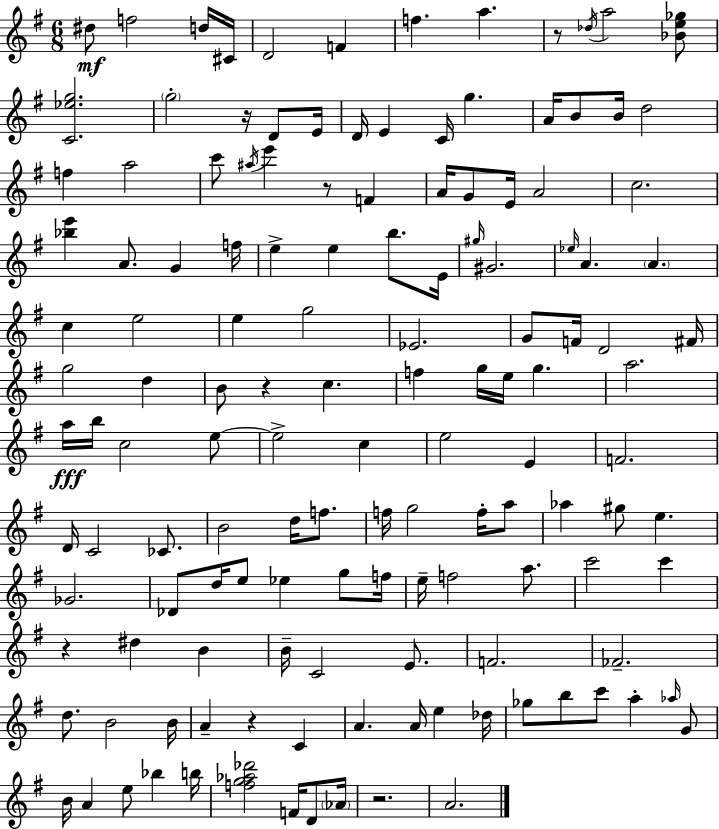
D#5/e F5/h D5/s C#4/s D4/h F4/q F5/q. A5/q. R/e {Db5/s} A5/h [Bb4,E5,Gb5]/e [C4,Eb5,G5]/h. G5/h R/s D4/e E4/s D4/s E4/q C4/s G5/q. A4/s B4/e B4/s D5/h F5/q A5/h C6/e {A#5/s} E6/q R/e F4/q A4/s G4/e E4/s A4/h C5/h. [Bb5,E6]/q A4/e. G4/q F5/s E5/q E5/q B5/e. E4/s {G#5/s} G#4/h. {Eb5/s} A4/q. A4/q. C5/q E5/h E5/q G5/h Eb4/h. G4/e F4/s D4/h F#4/s G5/h D5/q B4/e R/q C5/q. F5/q G5/s E5/s G5/q. A5/h. A5/s B5/s C5/h E5/e E5/h C5/q E5/h E4/q F4/h. D4/s C4/h Cb4/e. B4/h D5/s F5/e. F5/s G5/h F5/s A5/e Ab5/q G#5/e E5/q. Gb4/h. Db4/e D5/s E5/e Eb5/q G5/e F5/s E5/s F5/h A5/e. C6/h C6/q R/q D#5/q B4/q B4/s C4/h E4/e. F4/h. Fb4/h. D5/e. B4/h B4/s A4/q R/q C4/q A4/q. A4/s E5/q Db5/s Gb5/e B5/e C6/e A5/q {Ab5/s} G4/e B4/s A4/q E5/e Bb5/q B5/s [F5,G5,Ab5,Db6]/h F4/s D4/e Ab4/s R/h. A4/h.